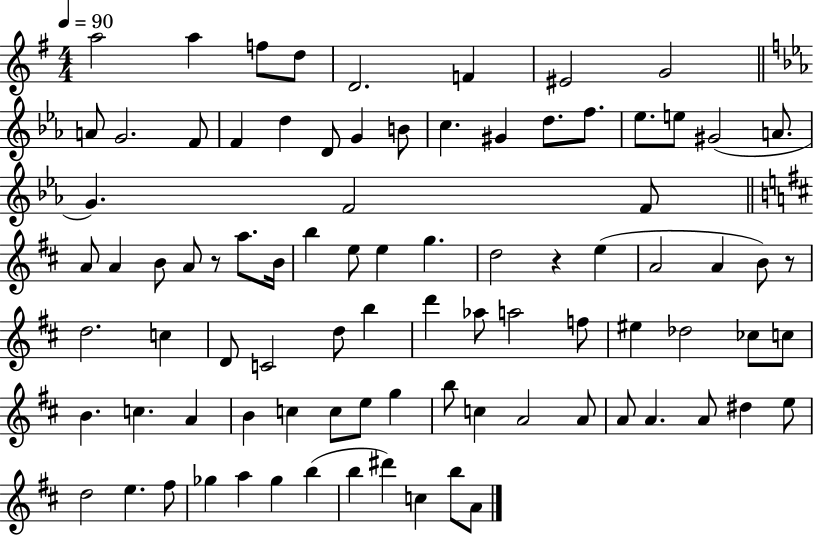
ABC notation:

X:1
T:
M:4/4
L:1/8
Q:1/4=90
K:G
a4 a2 =f d | D6 =F2 | ^E4 G4 ||
K:Eb
=A G6 F | F2 d2 D G2 =B | c3 ^G2 d3/2 f3/2 | e3/2 =e (^G4 =A3/2 |
G3) F4 F ||
K:Bm
A A2 B A z a3/2 B/2 | b2 e e2 g3 | d4 z2 (e2 | A4 A2 B) z |
d6 =c2 | D =C4 d b2 | d'2 _a =a4 =f | ^e2 _d4 _c =c |
B3 =c3 A2 | B2 =c2 =c e g2 | b =c2 A4 A | A A3 A ^d2 e |
d4 e3 f | _g2 a2 _g2 (b2 | b2 ^d'2) =c2 b A |]